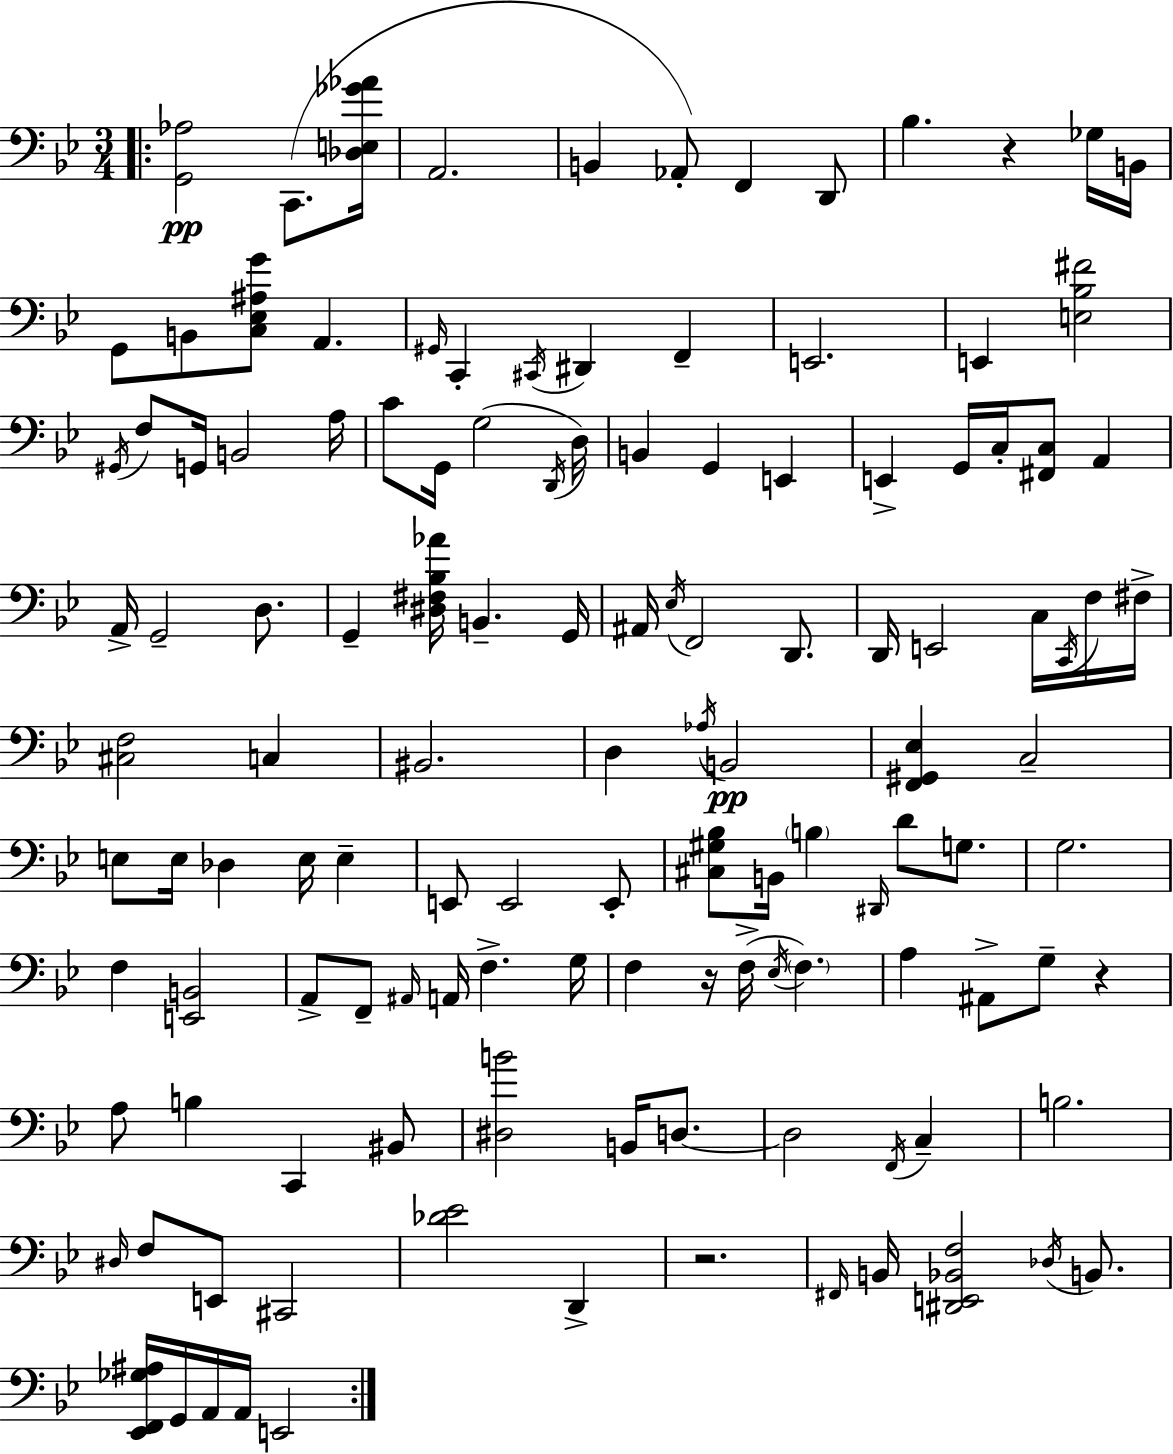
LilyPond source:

{
  \clef bass
  \numericTimeSignature
  \time 3/4
  \key bes \major
  \repeat volta 2 { \bar ".|:" <g, aes>2\pp c,8.( <des e ges' aes'>16 | a,2. | b,4 aes,8-.) f,4 d,8 | bes4. r4 ges16 b,16 | \break g,8 b,8 <c ees ais g'>8 a,4. | \grace { gis,16 } c,4-. \acciaccatura { cis,16 } dis,4 f,4-- | e,2. | e,4 <e bes fis'>2 | \break \acciaccatura { gis,16 } f8 g,16 b,2 a16 | c'8 g,16 g2( \acciaccatura { d,16 } d16) | b,4 g,4 e,4 | e,4-> g,16 c16-. <fis, c>8 a,4 | \break a,16-> g,2-- d8. | g,4-- <dis fis bes aes'>16 b,4.-- g,16 | ais,16 \acciaccatura { ees16 } f,2 d,8. | d,16 e,2 c16 \acciaccatura { c,16 } f16 fis16-> | \break <cis f>2 c4 | bis,2. | d4 \acciaccatura { aes16 }\pp b,2 | <f, gis, ees>4 c2-- | \break e8 e16 des4 e16 e4-- | e,8 e,2 e,8-. | <cis gis bes>8 b,16 \parenthesize b4 \grace { dis,16 } d'8 g8. | g2. | \break f4 <e, b,>2 | a,8-> f,8-- \grace { ais,16 } a,16 f4.-> g16 | f4 r16 f16->( \acciaccatura { ees16 } \parenthesize f4.) | a4 ais,8-> g8-- r4 | \break a8 b4 c,4 bis,8 | <dis b'>2 b,16 d8.~ | d2 \acciaccatura { f,16 } c4-- | b2. | \break \grace { dis16 } f8 e,8 cis,2 | <des' ees'>2 d,4-> | r2. | \grace { fis,16 } b,16 <dis, e, bes, f>2 \acciaccatura { des16 } b,8. | \break <ees, f, ges ais>16 g,16 a,16 a,16 e,2 | }
}